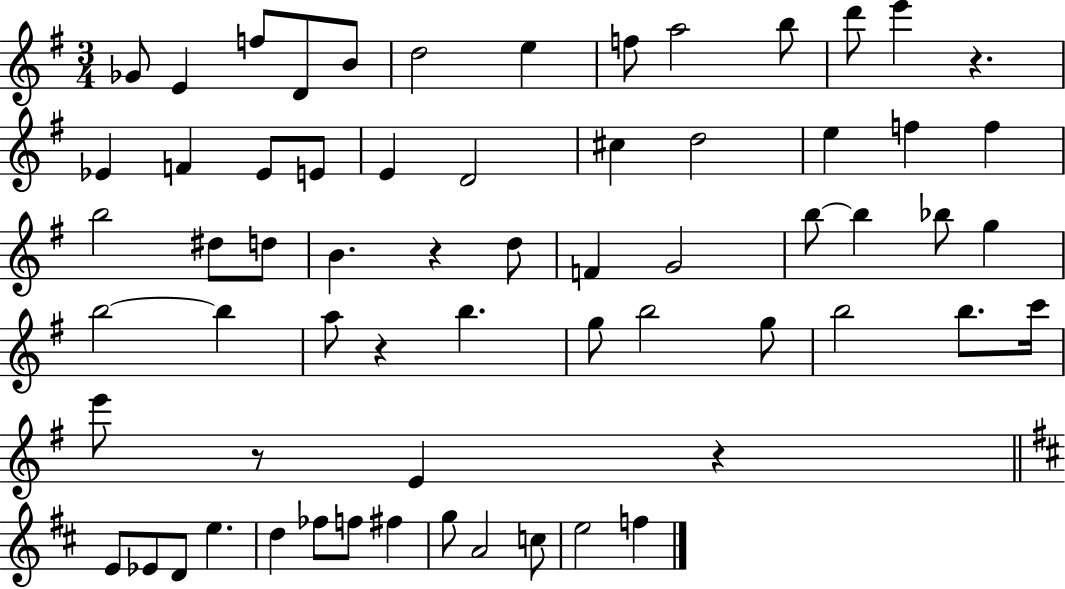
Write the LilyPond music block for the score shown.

{
  \clef treble
  \numericTimeSignature
  \time 3/4
  \key g \major
  ges'8 e'4 f''8 d'8 b'8 | d''2 e''4 | f''8 a''2 b''8 | d'''8 e'''4 r4. | \break ees'4 f'4 ees'8 e'8 | e'4 d'2 | cis''4 d''2 | e''4 f''4 f''4 | \break b''2 dis''8 d''8 | b'4. r4 d''8 | f'4 g'2 | b''8~ b''4 bes''8 g''4 | \break b''2~ b''4 | a''8 r4 b''4. | g''8 b''2 g''8 | b''2 b''8. c'''16 | \break e'''8 r8 e'4 r4 | \bar "||" \break \key d \major e'8 ees'8 d'8 e''4. | d''4 fes''8 f''8 fis''4 | g''8 a'2 c''8 | e''2 f''4 | \break \bar "|."
}